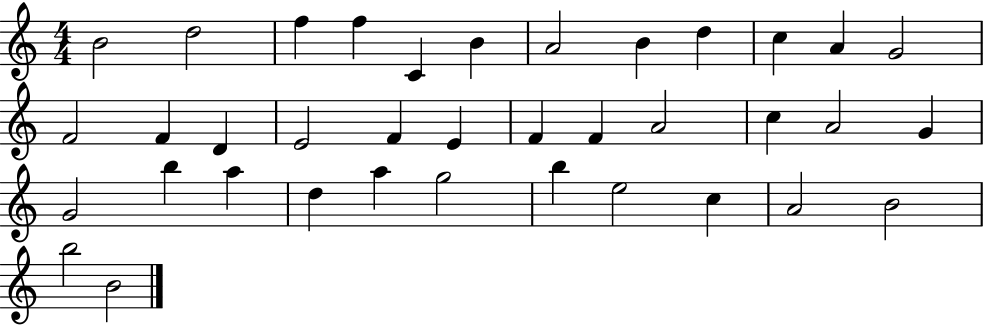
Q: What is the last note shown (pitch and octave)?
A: B4